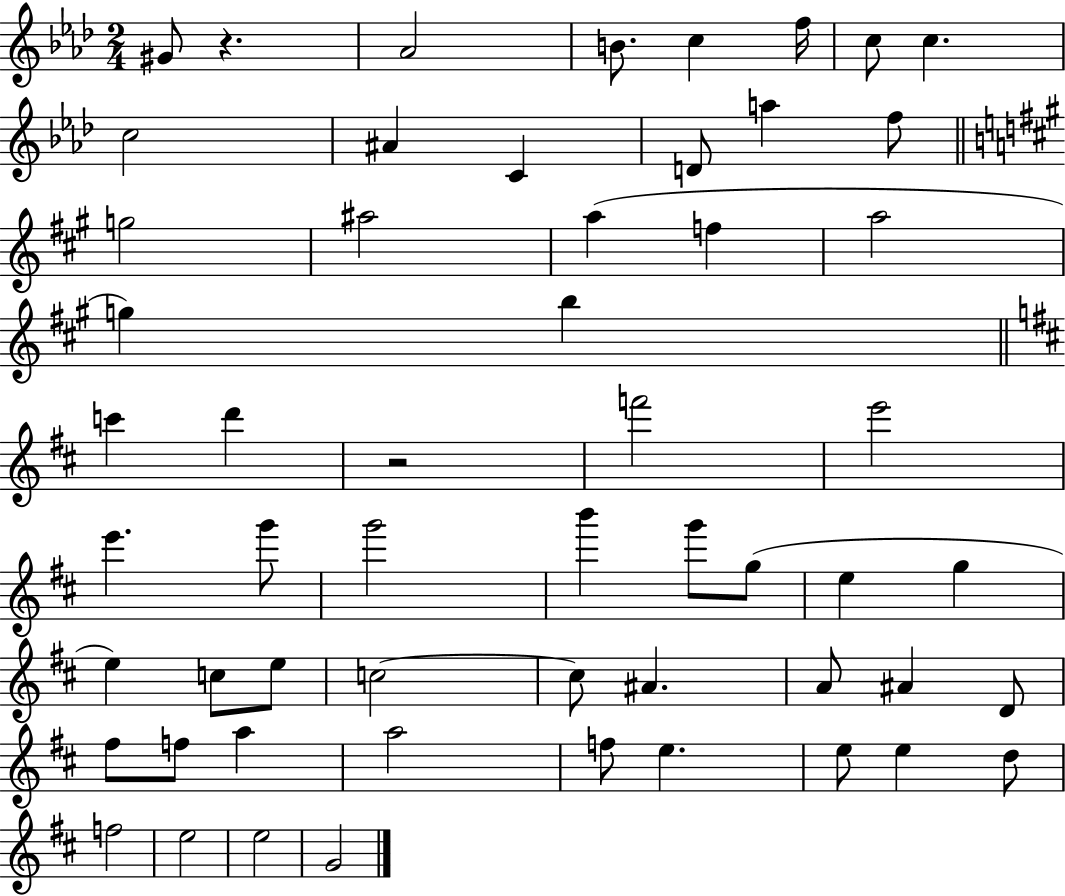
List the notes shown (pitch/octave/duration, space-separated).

G#4/e R/q. Ab4/h B4/e. C5/q F5/s C5/e C5/q. C5/h A#4/q C4/q D4/e A5/q F5/e G5/h A#5/h A5/q F5/q A5/h G5/q B5/q C6/q D6/q R/h F6/h E6/h E6/q. G6/e G6/h B6/q G6/e G5/e E5/q G5/q E5/q C5/e E5/e C5/h C5/e A#4/q. A4/e A#4/q D4/e F#5/e F5/e A5/q A5/h F5/e E5/q. E5/e E5/q D5/e F5/h E5/h E5/h G4/h